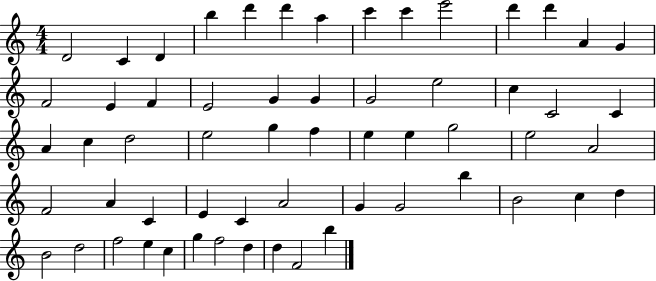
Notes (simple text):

D4/h C4/q D4/q B5/q D6/q D6/q A5/q C6/q C6/q E6/h D6/q D6/q A4/q G4/q F4/h E4/q F4/q E4/h G4/q G4/q G4/h E5/h C5/q C4/h C4/q A4/q C5/q D5/h E5/h G5/q F5/q E5/q E5/q G5/h E5/h A4/h F4/h A4/q C4/q E4/q C4/q A4/h G4/q G4/h B5/q B4/h C5/q D5/q B4/h D5/h F5/h E5/q C5/q G5/q F5/h D5/q D5/q F4/h B5/q